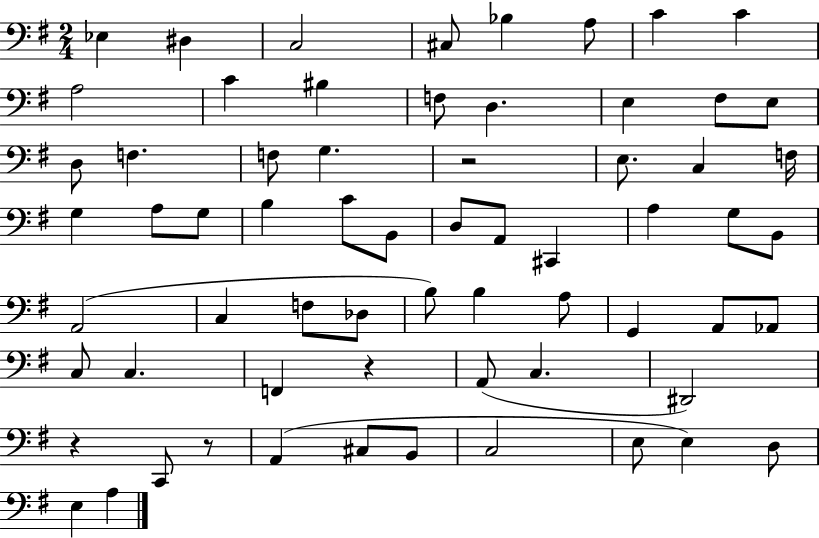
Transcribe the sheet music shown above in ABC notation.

X:1
T:
M:2/4
L:1/8
K:G clef=bass
_E,2 ^D,2 | C,4 | ^C, _B,2 A, | C2 C2 |
A,4 | C2 ^B,2 | =F, D,3 | E,2 F, E, |
D, =F,3 | =F, G,3 | z4 | E,3/2 C,2 =F,/2 |
G,2 A, G, | B,2 C B,, | D, A,, ^C,,2 | A,2 G, B,, |
(A,,4 | C,2 =F, _D, | B,) B,2 A, | G,,2 A,, _A,, |
C, C,3 | =F,,2 z2 | (A,, C,3 | ^D,,4) |
z2 C,, z | (A,,2 ^C, B,, | C,4 | E, E,2) D, |
E,2 A,2 |]